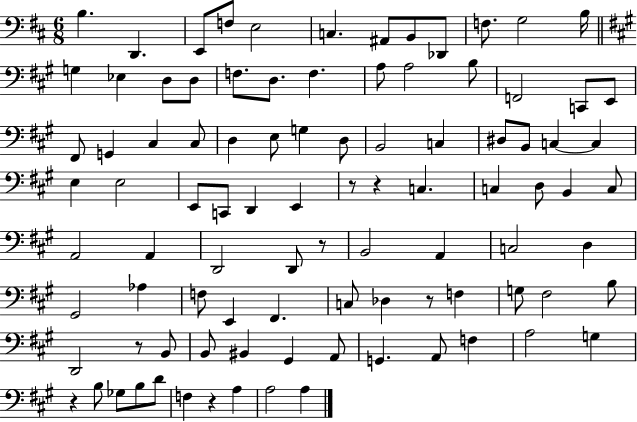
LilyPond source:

{
  \clef bass
  \numericTimeSignature
  \time 6/8
  \key d \major
  b4. d,4. | e,8 f8 e2 | c4. ais,8 b,8 des,8 | f8. g2 b16 | \break \bar "||" \break \key a \major g4 ees4 d8 d8 | f8. d8. f4. | a8 a2 b8 | f,2 c,8 e,8 | \break fis,8 g,4 cis4 cis8 | d4 e8 g4 d8 | b,2 c4 | dis8 b,8 c4~ c4 | \break e4 e2 | e,8 c,8 d,4 e,4 | r8 r4 c4. | c4 d8 b,4 c8 | \break a,2 a,4 | d,2 d,8 r8 | b,2 a,4 | c2 d4 | \break gis,2 aes4 | f8 e,4 fis,4. | c8 des4 r8 f4 | g8 fis2 b8 | \break d,2 r8 b,8 | b,8 bis,4 gis,4 a,8 | g,4. a,8 f4 | a2 g4 | \break r4 b8 ges8 b8 d'8 | f4 r4 a4 | a2 a4 | \bar "|."
}